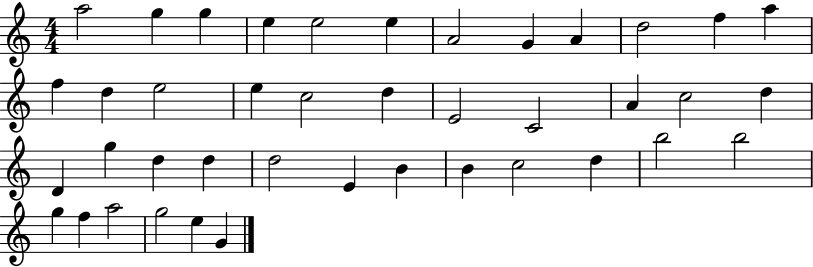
{
  \clef treble
  \numericTimeSignature
  \time 4/4
  \key c \major
  a''2 g''4 g''4 | e''4 e''2 e''4 | a'2 g'4 a'4 | d''2 f''4 a''4 | \break f''4 d''4 e''2 | e''4 c''2 d''4 | e'2 c'2 | a'4 c''2 d''4 | \break d'4 g''4 d''4 d''4 | d''2 e'4 b'4 | b'4 c''2 d''4 | b''2 b''2 | \break g''4 f''4 a''2 | g''2 e''4 g'4 | \bar "|."
}